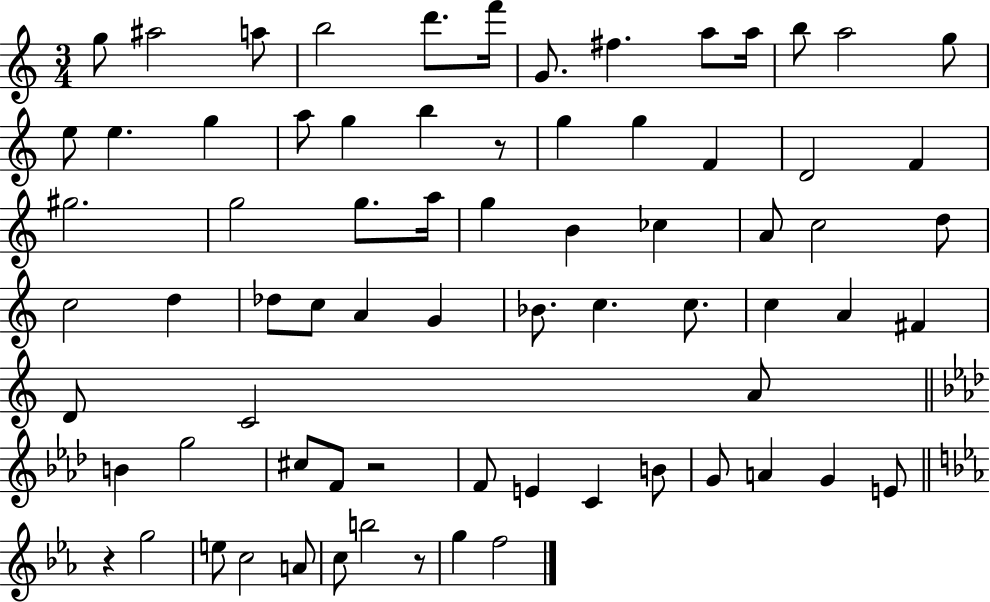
{
  \clef treble
  \numericTimeSignature
  \time 3/4
  \key c \major
  g''8 ais''2 a''8 | b''2 d'''8. f'''16 | g'8. fis''4. a''8 a''16 | b''8 a''2 g''8 | \break e''8 e''4. g''4 | a''8 g''4 b''4 r8 | g''4 g''4 f'4 | d'2 f'4 | \break gis''2. | g''2 g''8. a''16 | g''4 b'4 ces''4 | a'8 c''2 d''8 | \break c''2 d''4 | des''8 c''8 a'4 g'4 | bes'8. c''4. c''8. | c''4 a'4 fis'4 | \break d'8 c'2 a'8 | \bar "||" \break \key f \minor b'4 g''2 | cis''8 f'8 r2 | f'8 e'4 c'4 b'8 | g'8 a'4 g'4 e'8 | \break \bar "||" \break \key ees \major r4 g''2 | e''8 c''2 a'8 | c''8 b''2 r8 | g''4 f''2 | \break \bar "|."
}